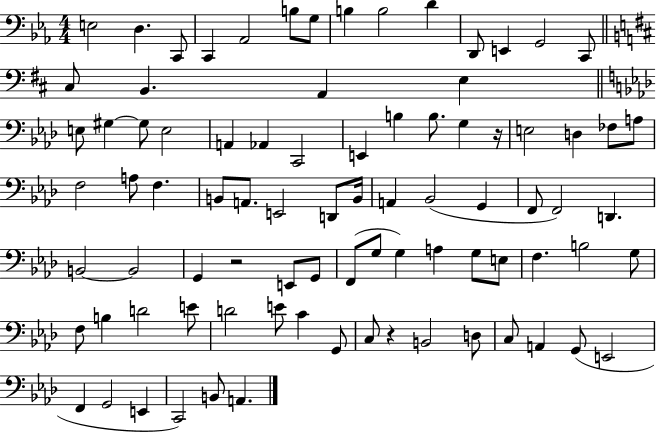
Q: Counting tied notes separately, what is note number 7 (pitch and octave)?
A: G3